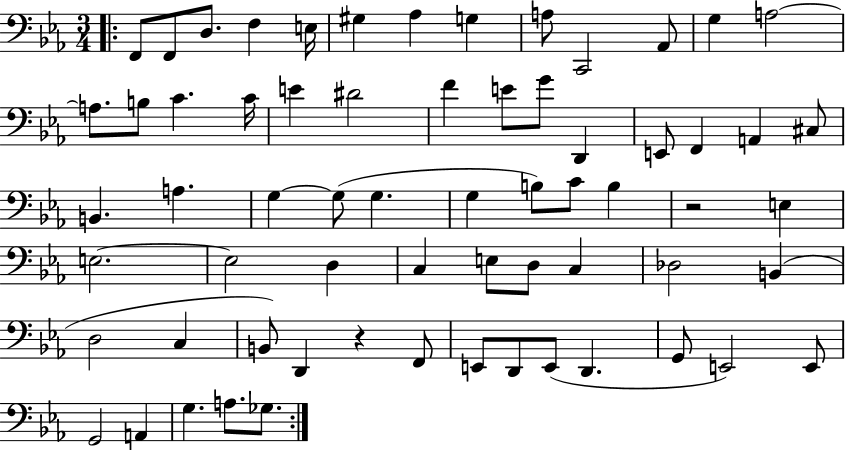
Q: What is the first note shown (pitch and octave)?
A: F2